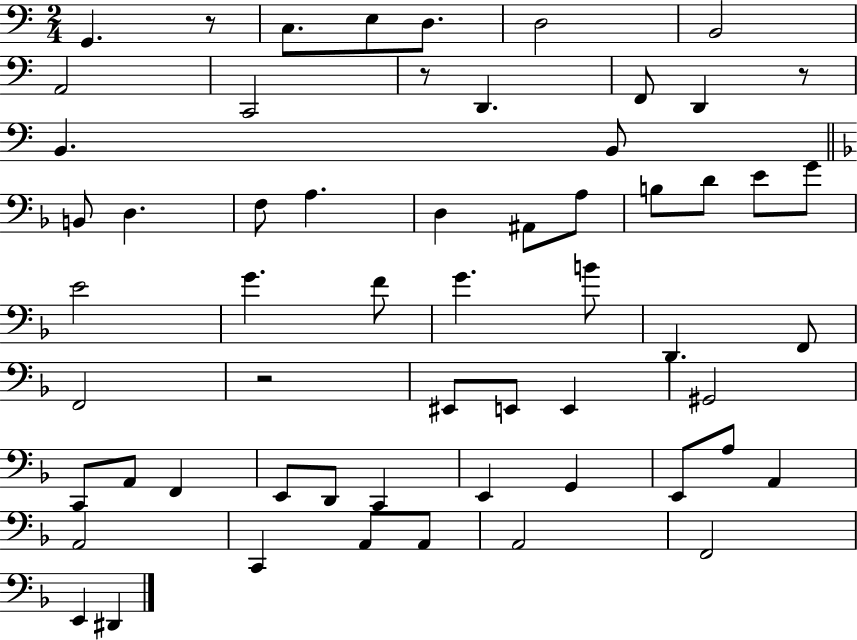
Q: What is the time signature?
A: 2/4